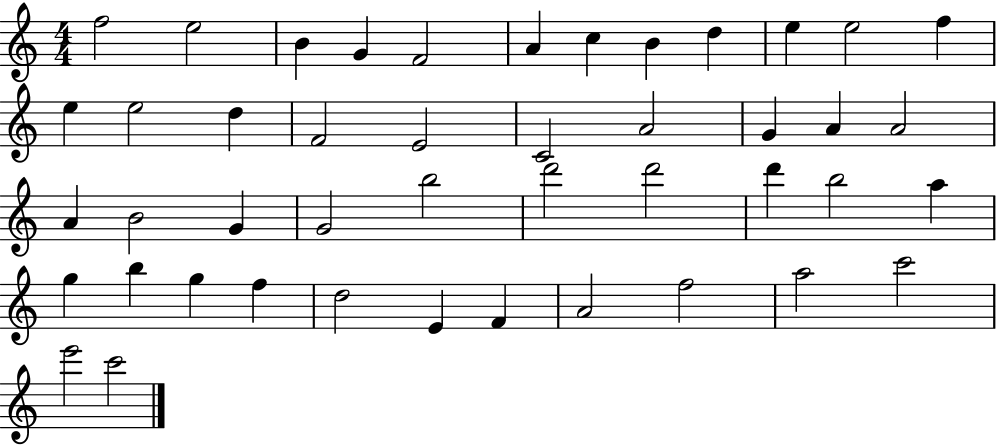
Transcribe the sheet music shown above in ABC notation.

X:1
T:
M:4/4
L:1/8
K:C
f4 e4 | B2 G2 F4 | A2 c2 B2 d2 | e2 e4 f2 |
e2 e4 d2 | F4 E4 | C4 A4 | G2 A2 A4 |
A2 B4 G2 | G4 b4 | d'4 d'4 | d'2 b4 a2 |
g2 b2 g2 f2 | d4 E2 F2 | A4 f4 | a4 c'4 |
e'4 c'4 |]